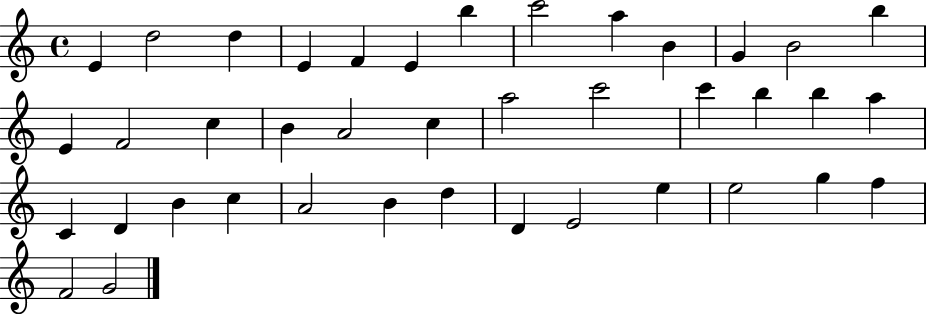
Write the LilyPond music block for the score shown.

{
  \clef treble
  \time 4/4
  \defaultTimeSignature
  \key c \major
  e'4 d''2 d''4 | e'4 f'4 e'4 b''4 | c'''2 a''4 b'4 | g'4 b'2 b''4 | \break e'4 f'2 c''4 | b'4 a'2 c''4 | a''2 c'''2 | c'''4 b''4 b''4 a''4 | \break c'4 d'4 b'4 c''4 | a'2 b'4 d''4 | d'4 e'2 e''4 | e''2 g''4 f''4 | \break f'2 g'2 | \bar "|."
}